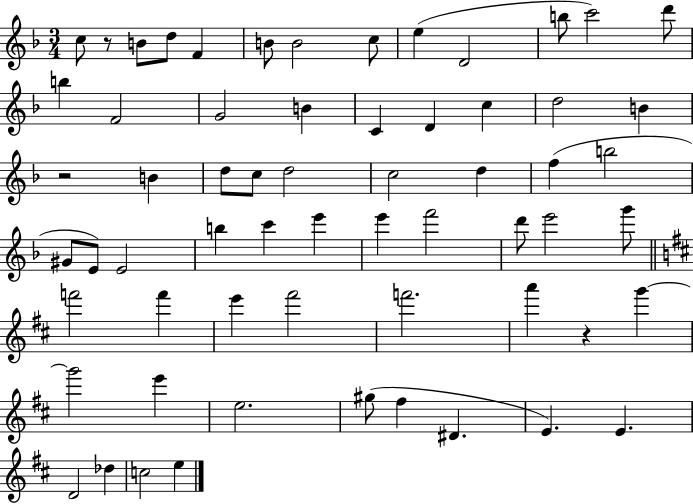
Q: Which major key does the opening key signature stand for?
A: F major